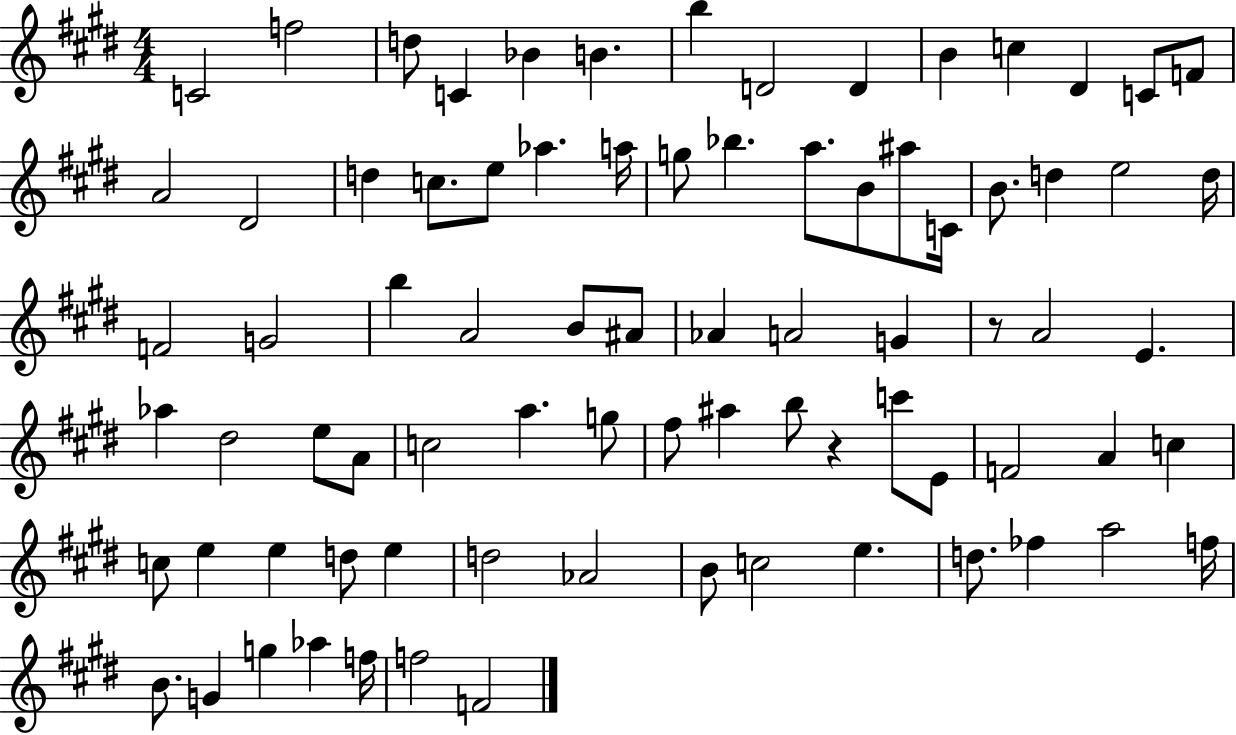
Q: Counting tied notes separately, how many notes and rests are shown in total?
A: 80